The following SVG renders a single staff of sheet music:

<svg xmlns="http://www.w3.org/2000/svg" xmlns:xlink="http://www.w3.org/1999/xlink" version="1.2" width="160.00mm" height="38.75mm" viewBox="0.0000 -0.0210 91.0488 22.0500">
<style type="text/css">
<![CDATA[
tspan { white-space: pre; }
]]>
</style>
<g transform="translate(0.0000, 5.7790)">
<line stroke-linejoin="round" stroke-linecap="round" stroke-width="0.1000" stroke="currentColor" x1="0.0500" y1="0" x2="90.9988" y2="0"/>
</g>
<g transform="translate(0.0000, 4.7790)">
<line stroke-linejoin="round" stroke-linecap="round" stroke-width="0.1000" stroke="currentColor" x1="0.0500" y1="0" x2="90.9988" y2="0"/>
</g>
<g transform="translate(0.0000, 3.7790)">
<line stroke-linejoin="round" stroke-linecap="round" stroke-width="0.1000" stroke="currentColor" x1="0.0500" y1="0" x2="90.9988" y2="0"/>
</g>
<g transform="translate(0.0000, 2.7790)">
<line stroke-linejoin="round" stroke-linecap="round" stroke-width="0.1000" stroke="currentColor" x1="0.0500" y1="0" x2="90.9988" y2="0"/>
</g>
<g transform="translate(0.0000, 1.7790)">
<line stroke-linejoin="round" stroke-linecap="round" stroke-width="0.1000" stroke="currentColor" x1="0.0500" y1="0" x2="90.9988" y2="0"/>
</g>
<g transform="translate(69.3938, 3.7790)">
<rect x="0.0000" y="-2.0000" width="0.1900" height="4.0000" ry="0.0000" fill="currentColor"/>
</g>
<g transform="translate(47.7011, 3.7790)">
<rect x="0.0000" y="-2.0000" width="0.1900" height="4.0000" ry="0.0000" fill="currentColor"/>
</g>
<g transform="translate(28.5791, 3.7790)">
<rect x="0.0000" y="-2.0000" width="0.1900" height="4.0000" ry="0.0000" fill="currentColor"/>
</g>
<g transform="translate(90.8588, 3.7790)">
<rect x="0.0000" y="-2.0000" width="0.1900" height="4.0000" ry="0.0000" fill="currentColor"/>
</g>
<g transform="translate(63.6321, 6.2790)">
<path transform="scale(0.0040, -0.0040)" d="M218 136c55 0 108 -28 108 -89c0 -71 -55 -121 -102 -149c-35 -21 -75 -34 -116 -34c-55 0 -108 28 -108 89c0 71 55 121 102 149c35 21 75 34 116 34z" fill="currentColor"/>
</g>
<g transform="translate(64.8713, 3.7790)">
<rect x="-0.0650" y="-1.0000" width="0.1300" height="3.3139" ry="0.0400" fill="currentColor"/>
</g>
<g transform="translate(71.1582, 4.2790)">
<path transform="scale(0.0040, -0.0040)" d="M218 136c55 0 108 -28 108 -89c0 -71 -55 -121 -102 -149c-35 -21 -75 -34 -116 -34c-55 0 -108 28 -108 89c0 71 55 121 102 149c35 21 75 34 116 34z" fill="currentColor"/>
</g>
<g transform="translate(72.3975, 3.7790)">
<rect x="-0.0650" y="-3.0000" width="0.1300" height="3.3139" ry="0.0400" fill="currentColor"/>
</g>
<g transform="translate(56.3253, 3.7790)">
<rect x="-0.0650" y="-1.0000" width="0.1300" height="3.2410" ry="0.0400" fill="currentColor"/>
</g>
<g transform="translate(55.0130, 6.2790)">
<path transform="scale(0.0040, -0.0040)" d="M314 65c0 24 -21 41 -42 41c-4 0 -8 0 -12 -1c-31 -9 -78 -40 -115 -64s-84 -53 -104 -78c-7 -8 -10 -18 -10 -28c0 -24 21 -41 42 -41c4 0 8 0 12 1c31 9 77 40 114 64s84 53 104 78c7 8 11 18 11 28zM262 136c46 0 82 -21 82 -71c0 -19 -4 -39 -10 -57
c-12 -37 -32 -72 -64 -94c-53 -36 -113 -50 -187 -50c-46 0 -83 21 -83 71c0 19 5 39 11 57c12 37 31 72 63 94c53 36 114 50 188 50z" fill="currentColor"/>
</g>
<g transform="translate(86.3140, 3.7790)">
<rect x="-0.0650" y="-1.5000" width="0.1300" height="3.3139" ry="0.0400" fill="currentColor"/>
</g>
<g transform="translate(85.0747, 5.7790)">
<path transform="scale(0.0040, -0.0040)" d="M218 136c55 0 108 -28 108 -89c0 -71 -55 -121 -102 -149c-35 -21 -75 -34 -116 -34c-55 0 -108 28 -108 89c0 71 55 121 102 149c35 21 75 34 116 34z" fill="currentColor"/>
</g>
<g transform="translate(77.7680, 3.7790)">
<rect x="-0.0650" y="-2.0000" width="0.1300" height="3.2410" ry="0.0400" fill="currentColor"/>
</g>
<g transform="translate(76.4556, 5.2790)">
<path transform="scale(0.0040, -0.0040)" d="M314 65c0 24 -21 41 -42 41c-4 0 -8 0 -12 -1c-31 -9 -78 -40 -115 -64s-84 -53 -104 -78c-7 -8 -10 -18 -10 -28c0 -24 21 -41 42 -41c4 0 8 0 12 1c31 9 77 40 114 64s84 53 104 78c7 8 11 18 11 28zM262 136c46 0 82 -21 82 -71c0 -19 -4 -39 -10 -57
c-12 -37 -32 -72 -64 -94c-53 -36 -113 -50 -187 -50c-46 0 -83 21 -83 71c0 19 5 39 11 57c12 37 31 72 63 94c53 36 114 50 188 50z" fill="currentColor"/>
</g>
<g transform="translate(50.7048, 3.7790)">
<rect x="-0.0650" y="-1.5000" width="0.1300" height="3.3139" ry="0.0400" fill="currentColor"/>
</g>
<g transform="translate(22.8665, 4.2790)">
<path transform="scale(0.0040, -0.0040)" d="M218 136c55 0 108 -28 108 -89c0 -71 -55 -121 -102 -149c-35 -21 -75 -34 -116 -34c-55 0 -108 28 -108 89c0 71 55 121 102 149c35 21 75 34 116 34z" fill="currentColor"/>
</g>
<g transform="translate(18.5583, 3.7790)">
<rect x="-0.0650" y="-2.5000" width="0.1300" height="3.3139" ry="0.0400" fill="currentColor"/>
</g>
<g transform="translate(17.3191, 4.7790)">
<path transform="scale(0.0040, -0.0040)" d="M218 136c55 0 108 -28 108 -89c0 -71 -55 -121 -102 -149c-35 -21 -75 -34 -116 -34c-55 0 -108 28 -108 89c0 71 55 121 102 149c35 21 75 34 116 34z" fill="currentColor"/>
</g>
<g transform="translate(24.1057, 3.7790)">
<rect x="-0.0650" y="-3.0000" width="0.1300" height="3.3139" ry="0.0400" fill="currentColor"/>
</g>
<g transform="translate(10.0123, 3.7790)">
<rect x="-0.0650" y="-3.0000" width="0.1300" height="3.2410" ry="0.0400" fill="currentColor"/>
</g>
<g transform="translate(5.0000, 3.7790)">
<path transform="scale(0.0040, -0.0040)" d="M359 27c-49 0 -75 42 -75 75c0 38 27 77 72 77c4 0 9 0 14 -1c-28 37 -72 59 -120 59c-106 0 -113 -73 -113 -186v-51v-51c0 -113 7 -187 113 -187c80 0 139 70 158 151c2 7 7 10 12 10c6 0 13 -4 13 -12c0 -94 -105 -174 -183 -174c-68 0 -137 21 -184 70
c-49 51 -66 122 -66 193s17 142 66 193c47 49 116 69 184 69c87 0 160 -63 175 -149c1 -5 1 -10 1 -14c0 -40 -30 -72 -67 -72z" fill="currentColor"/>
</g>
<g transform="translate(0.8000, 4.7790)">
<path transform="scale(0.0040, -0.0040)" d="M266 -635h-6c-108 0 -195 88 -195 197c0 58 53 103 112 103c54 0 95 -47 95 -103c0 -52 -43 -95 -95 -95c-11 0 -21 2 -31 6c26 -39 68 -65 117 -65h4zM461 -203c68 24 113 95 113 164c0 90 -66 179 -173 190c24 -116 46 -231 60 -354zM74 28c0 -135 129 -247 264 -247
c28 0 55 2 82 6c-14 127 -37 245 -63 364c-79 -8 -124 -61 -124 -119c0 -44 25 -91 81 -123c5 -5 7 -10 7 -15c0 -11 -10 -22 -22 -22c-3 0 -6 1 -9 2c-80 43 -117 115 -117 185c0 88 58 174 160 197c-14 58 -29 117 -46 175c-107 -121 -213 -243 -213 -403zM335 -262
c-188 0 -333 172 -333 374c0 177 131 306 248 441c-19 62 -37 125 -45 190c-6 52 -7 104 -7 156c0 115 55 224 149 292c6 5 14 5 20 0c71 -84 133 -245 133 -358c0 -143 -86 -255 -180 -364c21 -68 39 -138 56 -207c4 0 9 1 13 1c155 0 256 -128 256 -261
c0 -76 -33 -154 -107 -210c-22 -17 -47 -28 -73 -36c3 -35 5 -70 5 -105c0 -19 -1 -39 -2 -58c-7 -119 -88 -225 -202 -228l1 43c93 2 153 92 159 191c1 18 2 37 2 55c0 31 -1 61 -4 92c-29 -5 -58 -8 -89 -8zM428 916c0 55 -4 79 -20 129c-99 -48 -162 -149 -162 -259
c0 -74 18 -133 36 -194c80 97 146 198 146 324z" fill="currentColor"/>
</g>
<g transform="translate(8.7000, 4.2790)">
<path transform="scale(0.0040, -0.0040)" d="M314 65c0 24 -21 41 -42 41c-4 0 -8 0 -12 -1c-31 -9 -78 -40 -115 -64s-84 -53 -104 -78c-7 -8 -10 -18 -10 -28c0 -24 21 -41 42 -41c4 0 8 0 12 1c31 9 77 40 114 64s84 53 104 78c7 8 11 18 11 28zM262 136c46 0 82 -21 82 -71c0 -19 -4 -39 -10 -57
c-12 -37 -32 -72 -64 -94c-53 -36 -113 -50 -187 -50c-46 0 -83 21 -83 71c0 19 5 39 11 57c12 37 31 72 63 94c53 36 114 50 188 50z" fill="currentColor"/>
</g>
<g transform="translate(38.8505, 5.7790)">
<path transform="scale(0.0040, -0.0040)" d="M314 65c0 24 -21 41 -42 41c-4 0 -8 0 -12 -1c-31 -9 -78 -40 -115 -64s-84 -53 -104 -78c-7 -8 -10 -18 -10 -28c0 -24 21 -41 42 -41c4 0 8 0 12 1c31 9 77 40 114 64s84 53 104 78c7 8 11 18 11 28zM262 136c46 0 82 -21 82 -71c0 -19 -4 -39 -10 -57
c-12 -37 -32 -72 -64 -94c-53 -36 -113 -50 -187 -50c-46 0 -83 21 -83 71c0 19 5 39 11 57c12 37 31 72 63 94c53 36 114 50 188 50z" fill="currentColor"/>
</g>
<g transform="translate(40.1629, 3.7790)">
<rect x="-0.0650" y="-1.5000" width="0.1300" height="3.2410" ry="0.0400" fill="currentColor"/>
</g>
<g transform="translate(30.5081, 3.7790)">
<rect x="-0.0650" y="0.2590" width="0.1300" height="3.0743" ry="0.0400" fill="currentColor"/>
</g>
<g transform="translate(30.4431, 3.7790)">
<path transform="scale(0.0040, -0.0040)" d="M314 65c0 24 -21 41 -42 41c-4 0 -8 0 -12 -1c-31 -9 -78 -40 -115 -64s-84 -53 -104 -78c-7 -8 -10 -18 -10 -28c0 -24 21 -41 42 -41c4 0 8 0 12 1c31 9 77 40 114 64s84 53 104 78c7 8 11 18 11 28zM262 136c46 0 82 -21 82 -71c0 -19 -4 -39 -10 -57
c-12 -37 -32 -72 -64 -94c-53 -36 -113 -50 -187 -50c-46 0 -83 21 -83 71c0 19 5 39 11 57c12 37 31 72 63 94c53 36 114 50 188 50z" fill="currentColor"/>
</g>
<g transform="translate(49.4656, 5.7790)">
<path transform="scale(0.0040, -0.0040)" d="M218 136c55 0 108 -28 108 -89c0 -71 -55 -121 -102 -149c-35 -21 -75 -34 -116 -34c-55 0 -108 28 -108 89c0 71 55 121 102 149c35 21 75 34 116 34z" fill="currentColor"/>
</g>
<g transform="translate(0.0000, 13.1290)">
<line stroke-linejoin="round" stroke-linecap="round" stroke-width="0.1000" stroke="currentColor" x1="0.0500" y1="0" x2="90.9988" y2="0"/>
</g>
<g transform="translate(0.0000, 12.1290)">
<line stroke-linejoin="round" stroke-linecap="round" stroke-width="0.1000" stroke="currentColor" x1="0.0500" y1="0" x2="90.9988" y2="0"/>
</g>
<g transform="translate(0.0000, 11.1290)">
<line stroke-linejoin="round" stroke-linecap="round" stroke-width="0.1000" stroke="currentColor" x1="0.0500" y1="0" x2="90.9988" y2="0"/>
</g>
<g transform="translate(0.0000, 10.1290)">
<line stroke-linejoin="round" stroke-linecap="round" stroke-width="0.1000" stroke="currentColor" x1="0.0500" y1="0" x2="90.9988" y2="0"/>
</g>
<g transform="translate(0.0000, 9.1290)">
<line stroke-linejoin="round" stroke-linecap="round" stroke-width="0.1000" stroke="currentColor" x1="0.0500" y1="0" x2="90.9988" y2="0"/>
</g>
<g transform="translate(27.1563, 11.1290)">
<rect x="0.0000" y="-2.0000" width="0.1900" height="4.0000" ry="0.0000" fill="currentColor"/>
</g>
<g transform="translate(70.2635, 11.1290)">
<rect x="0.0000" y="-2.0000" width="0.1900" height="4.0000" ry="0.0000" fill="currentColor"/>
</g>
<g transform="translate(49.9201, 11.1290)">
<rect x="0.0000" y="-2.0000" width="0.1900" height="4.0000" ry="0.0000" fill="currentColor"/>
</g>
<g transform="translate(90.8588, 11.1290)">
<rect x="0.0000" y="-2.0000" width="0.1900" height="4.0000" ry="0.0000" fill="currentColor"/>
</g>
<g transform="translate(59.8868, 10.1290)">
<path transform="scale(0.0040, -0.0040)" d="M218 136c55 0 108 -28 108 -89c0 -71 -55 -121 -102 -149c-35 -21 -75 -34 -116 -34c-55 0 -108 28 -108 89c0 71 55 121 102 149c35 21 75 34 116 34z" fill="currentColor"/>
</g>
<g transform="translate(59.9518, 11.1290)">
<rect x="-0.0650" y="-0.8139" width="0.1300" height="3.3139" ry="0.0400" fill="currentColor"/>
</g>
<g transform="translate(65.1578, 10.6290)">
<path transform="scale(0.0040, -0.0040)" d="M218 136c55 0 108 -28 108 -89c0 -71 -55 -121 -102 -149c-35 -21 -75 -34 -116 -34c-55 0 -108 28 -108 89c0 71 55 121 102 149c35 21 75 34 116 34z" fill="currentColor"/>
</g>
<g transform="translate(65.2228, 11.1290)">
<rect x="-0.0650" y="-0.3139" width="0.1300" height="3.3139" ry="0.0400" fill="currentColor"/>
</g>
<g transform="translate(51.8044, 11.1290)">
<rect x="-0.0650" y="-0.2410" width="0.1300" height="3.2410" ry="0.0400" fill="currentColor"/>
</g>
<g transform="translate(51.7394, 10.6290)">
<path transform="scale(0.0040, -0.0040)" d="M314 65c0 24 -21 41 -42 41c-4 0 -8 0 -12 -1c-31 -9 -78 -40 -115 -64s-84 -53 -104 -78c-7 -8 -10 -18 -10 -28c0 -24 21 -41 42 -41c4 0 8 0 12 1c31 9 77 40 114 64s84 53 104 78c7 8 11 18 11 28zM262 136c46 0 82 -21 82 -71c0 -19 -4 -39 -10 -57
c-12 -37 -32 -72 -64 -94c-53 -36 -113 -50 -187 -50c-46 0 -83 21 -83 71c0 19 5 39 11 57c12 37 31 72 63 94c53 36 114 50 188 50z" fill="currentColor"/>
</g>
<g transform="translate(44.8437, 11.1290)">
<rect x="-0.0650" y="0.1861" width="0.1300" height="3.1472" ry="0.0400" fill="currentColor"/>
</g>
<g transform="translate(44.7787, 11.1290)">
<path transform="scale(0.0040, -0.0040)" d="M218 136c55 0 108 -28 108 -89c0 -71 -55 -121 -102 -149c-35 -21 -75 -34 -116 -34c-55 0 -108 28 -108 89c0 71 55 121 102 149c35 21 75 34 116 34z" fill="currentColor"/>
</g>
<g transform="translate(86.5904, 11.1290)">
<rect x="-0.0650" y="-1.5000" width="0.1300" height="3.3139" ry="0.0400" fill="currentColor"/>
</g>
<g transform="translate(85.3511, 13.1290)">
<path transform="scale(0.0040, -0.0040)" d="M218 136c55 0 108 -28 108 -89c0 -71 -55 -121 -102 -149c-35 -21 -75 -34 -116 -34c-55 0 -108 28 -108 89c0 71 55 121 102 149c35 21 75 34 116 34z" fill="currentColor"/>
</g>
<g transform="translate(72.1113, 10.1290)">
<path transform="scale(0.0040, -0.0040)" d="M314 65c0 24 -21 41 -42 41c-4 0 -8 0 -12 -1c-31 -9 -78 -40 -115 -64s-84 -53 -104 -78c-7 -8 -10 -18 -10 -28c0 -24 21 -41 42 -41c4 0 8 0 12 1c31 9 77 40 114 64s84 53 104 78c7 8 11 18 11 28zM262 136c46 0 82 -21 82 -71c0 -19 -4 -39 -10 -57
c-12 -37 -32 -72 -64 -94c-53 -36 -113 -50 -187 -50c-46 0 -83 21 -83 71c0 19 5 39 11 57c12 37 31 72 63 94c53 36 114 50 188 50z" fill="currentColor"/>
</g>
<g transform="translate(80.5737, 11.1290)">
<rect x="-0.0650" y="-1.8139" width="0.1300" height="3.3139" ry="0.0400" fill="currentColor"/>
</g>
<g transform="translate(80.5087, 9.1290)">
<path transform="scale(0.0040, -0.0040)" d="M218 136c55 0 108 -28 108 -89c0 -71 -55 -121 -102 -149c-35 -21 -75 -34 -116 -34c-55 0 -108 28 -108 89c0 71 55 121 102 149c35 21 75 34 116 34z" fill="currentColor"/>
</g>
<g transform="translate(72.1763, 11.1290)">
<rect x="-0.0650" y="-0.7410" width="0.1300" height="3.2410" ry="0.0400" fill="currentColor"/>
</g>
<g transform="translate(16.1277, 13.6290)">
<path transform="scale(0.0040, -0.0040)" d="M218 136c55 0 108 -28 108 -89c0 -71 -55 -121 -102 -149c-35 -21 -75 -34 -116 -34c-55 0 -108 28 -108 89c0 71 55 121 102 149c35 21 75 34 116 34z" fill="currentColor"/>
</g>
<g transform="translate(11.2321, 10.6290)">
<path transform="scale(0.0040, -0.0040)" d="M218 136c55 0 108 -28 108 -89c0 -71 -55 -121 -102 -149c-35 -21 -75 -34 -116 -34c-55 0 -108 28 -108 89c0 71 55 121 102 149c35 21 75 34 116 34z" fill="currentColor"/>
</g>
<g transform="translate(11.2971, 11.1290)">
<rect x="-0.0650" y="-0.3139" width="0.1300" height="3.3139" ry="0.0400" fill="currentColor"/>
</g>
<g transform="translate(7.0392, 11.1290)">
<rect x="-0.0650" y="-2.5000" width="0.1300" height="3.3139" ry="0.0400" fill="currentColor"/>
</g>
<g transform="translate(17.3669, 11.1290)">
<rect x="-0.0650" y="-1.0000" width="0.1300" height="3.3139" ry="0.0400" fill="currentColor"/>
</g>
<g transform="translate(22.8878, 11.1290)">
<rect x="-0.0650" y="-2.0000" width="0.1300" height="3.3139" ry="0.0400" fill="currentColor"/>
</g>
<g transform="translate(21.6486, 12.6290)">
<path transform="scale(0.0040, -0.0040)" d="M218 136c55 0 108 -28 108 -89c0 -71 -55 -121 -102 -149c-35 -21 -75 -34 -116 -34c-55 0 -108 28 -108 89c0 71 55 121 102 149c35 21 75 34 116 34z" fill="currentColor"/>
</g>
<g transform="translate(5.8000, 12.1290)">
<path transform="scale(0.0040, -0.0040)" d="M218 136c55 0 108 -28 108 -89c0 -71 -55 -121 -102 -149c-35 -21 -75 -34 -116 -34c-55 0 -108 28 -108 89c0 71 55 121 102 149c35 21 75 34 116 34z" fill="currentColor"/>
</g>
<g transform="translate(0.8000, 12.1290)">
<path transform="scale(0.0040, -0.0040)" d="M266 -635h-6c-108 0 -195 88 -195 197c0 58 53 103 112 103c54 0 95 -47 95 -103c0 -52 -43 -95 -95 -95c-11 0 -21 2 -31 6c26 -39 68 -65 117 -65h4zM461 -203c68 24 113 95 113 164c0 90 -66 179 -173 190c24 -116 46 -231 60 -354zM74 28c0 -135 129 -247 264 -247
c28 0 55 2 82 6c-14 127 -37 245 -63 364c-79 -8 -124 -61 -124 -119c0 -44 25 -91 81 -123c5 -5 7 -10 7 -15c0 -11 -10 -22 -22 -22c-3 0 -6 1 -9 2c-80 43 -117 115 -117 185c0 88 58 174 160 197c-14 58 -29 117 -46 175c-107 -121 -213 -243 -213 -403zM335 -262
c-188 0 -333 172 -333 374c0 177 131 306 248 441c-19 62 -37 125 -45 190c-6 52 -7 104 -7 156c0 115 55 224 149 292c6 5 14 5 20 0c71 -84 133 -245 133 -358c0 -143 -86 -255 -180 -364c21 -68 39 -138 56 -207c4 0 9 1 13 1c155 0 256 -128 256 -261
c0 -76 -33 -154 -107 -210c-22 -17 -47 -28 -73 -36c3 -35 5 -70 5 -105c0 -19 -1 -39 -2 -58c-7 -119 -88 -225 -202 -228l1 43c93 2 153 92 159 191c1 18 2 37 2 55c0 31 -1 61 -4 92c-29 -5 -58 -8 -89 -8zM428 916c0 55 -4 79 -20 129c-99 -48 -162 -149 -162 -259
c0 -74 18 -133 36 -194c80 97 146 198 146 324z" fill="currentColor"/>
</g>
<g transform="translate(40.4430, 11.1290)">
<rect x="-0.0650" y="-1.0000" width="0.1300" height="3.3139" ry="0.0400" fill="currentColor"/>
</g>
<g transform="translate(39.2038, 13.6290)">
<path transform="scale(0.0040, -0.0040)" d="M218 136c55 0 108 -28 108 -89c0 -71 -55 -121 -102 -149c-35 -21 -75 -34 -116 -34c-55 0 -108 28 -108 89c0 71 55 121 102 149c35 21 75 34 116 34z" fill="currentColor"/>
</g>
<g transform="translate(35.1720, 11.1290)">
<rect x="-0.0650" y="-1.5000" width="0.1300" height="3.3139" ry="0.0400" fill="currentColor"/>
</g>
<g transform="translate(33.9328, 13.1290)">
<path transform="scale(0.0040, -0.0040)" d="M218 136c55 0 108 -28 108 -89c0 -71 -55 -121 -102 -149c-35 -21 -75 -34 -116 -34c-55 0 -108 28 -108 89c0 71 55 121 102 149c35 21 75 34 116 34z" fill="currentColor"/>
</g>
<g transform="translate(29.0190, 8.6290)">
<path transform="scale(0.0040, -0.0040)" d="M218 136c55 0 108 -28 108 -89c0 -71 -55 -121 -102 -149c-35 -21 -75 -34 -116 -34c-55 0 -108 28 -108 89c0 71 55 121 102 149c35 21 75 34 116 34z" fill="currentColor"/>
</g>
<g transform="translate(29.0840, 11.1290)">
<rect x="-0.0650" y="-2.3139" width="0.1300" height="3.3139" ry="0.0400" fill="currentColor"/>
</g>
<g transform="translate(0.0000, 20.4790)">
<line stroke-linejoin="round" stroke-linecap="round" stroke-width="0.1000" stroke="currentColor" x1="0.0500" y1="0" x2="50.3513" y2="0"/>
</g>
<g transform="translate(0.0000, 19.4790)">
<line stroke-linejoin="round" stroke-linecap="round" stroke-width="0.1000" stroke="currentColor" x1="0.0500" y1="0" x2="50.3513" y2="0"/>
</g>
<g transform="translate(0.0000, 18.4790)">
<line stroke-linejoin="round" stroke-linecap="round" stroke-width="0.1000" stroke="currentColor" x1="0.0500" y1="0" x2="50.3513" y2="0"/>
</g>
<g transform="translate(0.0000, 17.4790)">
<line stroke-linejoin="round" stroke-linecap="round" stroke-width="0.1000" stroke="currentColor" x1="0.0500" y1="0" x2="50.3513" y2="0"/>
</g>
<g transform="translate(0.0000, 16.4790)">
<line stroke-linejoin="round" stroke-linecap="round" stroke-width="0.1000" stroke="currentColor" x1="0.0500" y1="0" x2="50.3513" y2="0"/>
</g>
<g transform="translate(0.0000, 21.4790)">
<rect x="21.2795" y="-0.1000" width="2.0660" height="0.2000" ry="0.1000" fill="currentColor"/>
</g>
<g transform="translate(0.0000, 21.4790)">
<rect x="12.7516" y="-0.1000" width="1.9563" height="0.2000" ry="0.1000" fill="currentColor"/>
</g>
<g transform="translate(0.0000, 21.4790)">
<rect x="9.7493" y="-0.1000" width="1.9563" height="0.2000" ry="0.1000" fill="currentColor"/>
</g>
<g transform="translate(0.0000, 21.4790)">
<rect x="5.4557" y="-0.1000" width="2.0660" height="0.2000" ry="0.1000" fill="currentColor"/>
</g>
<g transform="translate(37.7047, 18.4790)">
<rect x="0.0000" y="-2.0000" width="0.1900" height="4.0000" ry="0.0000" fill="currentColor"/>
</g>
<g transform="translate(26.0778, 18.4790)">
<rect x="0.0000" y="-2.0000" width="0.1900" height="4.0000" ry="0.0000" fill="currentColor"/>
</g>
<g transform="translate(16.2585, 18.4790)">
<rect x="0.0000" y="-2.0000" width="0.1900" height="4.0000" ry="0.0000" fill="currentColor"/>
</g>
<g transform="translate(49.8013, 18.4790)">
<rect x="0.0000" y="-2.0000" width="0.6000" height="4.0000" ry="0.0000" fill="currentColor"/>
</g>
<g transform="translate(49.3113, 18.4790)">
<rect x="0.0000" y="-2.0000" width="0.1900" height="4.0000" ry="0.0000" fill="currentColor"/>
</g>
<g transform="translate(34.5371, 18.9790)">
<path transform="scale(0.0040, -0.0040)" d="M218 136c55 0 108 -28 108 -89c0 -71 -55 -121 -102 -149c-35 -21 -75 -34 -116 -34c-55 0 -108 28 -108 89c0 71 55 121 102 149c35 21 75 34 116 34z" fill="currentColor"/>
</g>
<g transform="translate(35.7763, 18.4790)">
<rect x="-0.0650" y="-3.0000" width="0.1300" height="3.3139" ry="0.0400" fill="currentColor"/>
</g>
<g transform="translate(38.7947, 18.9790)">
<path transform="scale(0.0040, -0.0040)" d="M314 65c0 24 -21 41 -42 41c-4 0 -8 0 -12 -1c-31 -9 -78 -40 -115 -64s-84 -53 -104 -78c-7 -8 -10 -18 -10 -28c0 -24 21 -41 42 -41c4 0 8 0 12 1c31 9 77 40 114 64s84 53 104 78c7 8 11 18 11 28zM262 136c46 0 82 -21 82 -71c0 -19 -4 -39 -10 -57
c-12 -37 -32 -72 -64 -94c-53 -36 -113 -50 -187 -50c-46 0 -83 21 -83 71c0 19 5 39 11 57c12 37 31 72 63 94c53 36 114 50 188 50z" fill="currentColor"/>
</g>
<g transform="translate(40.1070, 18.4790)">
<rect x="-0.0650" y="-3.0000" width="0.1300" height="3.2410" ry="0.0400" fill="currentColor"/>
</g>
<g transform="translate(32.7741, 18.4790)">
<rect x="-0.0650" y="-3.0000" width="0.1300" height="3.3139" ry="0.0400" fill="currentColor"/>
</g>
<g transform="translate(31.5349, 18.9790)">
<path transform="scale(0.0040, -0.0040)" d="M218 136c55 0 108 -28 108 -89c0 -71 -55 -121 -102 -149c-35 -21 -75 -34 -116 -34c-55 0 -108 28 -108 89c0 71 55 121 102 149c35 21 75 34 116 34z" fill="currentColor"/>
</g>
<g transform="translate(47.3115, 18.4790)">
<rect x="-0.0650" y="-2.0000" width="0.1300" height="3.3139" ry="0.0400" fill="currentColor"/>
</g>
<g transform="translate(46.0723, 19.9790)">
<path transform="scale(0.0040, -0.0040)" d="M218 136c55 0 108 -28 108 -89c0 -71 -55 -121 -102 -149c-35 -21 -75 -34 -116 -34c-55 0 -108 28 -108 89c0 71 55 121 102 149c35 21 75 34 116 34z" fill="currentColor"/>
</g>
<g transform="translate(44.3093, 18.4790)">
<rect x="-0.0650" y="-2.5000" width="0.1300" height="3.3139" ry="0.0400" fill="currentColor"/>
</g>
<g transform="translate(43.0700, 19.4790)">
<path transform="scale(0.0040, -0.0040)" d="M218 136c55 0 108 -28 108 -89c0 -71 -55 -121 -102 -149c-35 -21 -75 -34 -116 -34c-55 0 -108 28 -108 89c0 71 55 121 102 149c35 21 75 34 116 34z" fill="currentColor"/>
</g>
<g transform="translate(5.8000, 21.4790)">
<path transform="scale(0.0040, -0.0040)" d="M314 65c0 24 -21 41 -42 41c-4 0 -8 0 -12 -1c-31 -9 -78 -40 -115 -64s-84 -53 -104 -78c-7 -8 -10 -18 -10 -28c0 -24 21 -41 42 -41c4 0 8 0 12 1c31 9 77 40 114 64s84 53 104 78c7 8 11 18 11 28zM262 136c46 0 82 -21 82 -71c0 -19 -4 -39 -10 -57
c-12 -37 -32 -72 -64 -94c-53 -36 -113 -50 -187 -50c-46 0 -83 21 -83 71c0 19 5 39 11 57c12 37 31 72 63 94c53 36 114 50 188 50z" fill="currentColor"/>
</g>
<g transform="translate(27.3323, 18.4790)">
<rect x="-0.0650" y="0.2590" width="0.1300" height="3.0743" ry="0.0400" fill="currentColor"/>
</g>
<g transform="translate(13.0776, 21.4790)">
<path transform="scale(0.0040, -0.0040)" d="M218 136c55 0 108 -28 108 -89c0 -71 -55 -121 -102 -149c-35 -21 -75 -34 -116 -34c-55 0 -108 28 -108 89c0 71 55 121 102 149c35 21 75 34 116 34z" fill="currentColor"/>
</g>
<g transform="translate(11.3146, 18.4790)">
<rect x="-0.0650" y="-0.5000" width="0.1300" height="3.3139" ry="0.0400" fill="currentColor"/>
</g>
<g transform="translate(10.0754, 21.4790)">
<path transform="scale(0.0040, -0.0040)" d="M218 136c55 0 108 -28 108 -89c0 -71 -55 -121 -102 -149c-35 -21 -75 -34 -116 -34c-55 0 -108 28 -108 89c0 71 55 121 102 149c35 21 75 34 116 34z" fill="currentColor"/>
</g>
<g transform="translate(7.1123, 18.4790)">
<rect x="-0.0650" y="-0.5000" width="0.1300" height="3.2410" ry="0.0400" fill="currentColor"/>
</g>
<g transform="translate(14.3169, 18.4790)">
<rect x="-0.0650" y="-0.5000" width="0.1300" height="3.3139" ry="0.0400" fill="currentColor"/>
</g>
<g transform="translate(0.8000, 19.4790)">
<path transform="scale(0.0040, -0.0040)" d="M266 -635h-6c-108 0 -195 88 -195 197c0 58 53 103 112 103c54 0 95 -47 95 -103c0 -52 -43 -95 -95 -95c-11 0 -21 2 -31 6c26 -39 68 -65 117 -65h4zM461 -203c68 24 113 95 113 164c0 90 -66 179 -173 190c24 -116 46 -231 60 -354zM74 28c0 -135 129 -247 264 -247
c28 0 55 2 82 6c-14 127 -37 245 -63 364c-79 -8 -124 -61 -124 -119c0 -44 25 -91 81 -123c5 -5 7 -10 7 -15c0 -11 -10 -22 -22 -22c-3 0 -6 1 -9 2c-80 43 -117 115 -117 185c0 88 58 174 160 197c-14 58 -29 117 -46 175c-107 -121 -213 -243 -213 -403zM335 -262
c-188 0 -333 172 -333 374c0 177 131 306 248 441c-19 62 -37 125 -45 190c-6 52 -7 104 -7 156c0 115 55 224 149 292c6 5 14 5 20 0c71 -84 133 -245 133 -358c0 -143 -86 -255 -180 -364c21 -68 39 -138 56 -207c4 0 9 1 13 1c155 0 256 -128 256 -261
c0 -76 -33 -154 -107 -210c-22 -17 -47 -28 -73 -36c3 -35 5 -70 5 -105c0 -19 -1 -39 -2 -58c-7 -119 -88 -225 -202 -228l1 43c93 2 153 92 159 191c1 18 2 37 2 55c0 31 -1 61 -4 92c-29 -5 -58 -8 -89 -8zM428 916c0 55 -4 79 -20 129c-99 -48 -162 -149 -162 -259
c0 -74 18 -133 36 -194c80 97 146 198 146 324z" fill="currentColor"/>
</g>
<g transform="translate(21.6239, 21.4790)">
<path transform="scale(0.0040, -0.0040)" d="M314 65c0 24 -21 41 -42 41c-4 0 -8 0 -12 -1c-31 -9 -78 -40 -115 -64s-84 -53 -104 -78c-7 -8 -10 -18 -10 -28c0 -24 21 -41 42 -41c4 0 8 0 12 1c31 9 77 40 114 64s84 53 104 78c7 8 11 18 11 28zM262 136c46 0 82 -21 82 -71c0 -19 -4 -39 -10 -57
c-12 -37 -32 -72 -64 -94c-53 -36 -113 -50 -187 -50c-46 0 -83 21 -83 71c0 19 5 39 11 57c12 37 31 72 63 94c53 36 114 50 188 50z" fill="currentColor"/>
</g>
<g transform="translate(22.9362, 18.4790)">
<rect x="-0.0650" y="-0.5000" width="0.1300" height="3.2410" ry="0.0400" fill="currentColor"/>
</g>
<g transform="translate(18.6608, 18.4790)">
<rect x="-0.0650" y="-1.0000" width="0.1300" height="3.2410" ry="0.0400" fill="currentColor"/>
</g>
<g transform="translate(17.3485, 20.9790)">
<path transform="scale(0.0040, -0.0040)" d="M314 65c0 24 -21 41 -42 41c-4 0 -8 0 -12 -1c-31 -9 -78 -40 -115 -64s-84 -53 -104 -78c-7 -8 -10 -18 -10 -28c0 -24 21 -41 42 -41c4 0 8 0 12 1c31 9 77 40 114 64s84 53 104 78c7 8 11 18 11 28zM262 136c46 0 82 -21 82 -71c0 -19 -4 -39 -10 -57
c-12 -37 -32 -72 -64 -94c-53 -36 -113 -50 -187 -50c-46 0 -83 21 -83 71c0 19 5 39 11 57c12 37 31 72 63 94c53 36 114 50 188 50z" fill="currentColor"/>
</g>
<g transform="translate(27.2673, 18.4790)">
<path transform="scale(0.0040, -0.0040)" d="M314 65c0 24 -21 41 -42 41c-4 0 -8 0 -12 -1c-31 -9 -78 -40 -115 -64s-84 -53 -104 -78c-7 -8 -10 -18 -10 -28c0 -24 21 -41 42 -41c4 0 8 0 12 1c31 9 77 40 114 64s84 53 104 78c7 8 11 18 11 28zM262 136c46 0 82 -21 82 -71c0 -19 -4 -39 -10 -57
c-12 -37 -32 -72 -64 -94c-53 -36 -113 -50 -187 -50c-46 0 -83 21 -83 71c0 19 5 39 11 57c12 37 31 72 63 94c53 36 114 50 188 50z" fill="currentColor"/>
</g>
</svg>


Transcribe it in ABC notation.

X:1
T:
M:C
L:1/8
K:C
A4 G2 A2 | B4 E4 | E2 D4 D2 | A2 F4 E2 |
G2 c2 D2 F2 | g2 E2 D2 B2 | c4 d2 c2 | d4 f2 E2 |
C4 C2 C2 | D4 C4 | B4 A2 A2 | A4 G2 F2 |]